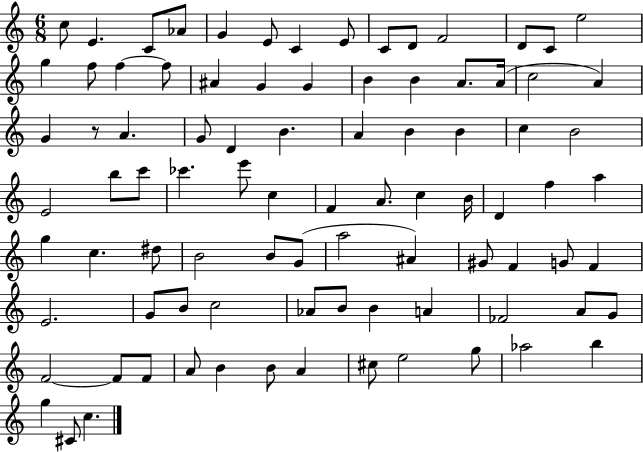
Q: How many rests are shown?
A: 1